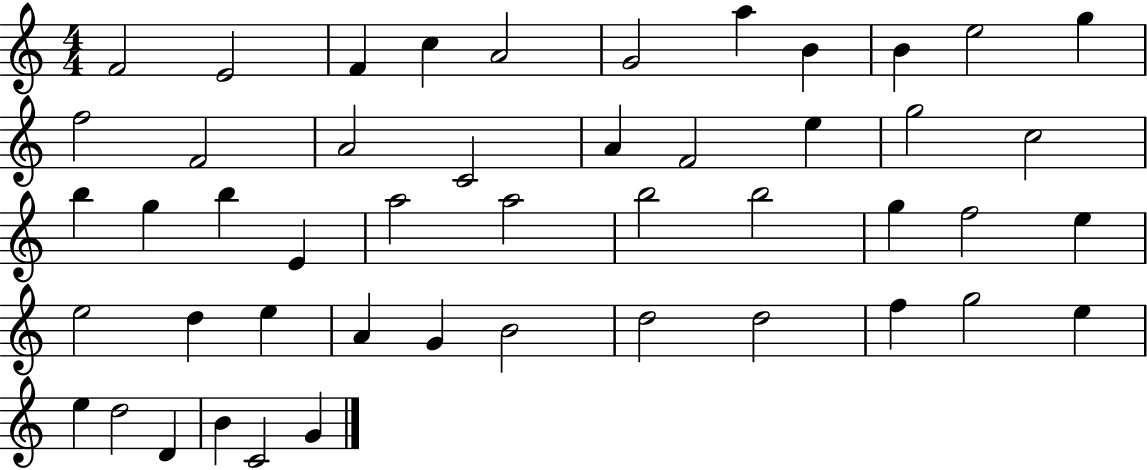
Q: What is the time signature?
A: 4/4